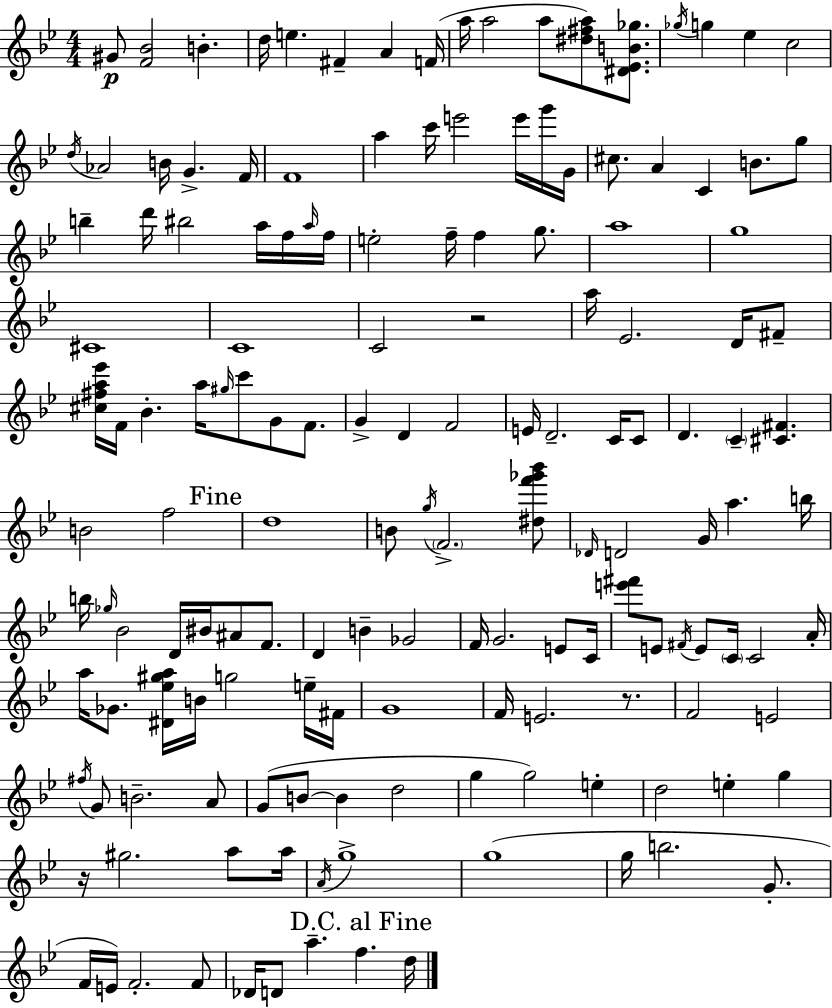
G#4/e [F4,Bb4]/h B4/q. D5/s E5/q. F#4/q A4/q F4/s A5/s A5/h A5/e [D#5,F#5,A5]/e [D#4,Eb4,B4,Gb5]/e. {Gb5/s} G5/q Eb5/q C5/h {D5/s} Ab4/h B4/s G4/q. F4/s F4/w A5/q C6/s E6/h E6/s G6/s G4/s C#5/e. A4/q C4/q B4/e. G5/e B5/q D6/s B#5/h A5/s F5/s {A5/s} F5/s E5/h F5/s F5/q G5/e. A5/w G5/w C#4/w C4/w C4/h R/h A5/s Eb4/h. D4/s F#4/e [C#5,F#5,A5,Eb6]/s F4/s Bb4/q. A5/s {G#5/s} C6/e G4/e F4/e. G4/q D4/q F4/h E4/s D4/h. C4/s C4/e D4/q. C4/q [C#4,F#4]/q. B4/h F5/h D5/w B4/e {G5/s} F4/h. [D#5,F6,Gb6,Bb6]/e {Db4/s} D4/h G4/s A5/q. B5/s B5/s {Gb5/s} Bb4/h D4/s B#4/s A#4/e F4/e. D4/q B4/q Gb4/h F4/s G4/h. E4/e C4/s [E6,F#6]/e E4/e {F#4/s} E4/e C4/s C4/h A4/s A5/s Gb4/e. [D#4,Eb5,G#5,A5]/s B4/s G5/h E5/s F#4/s G4/w F4/s E4/h. R/e. F4/h E4/h {F#5/s} G4/e B4/h. A4/e G4/e B4/e B4/q D5/h G5/q G5/h E5/q D5/h E5/q G5/q R/s G#5/h. A5/e A5/s {A4/s} G5/w G5/w G5/s B5/h. G4/e. F4/s E4/s F4/h. F4/e Db4/s D4/e A5/q. F5/q. D5/s